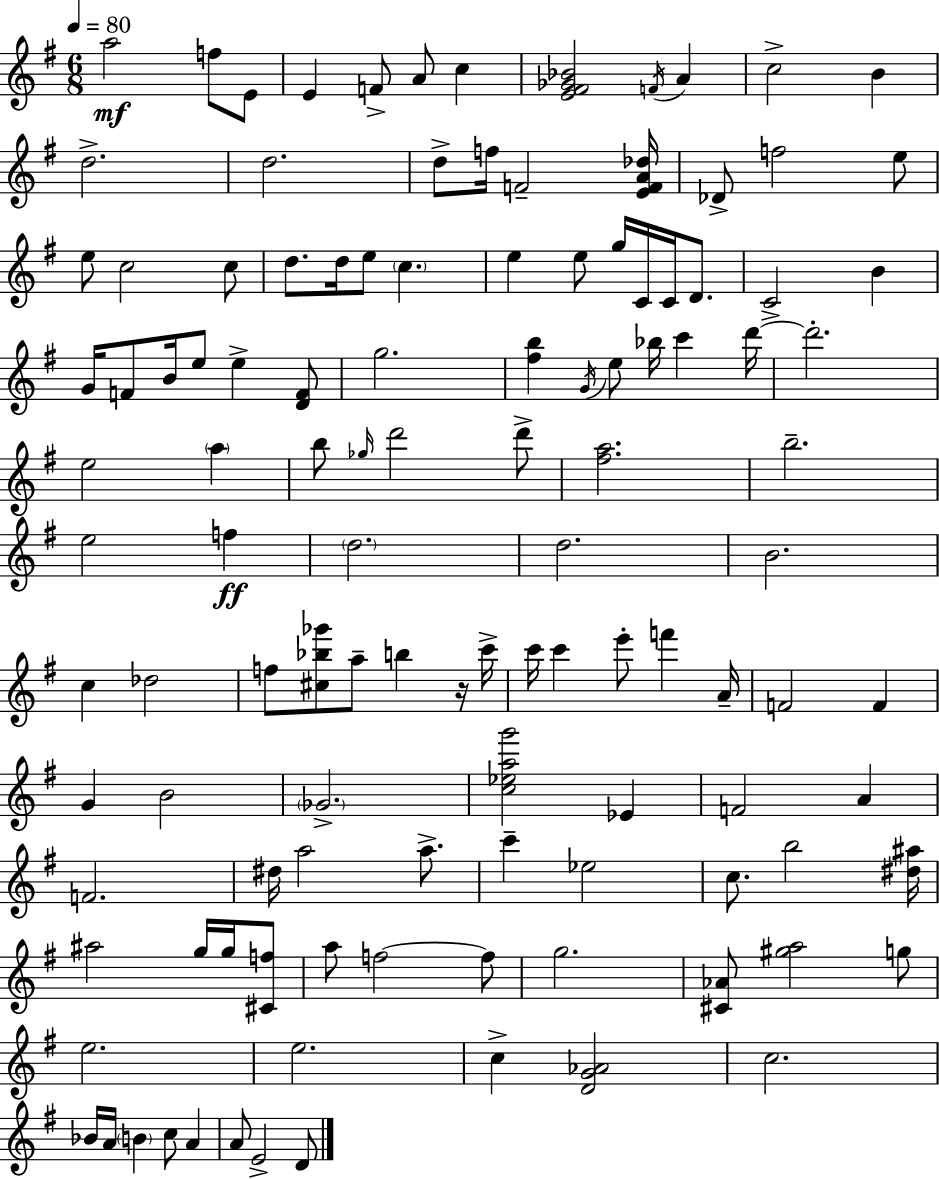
A5/h F5/e E4/e E4/q F4/e A4/e C5/q [E4,F#4,Gb4,Bb4]/h {F4/s} A4/q C5/h B4/q D5/h. D5/h. D5/e F5/s F4/h [E4,F4,A4,Db5]/s Db4/e F5/h E5/e E5/e C5/h C5/e D5/e. D5/s E5/e C5/q. E5/q E5/e G5/s C4/s C4/s D4/e. C4/h B4/q G4/s F4/e B4/s E5/e E5/q [D4,F4]/e G5/h. [F#5,B5]/q {G4/s} E5/e Bb5/s C6/q D6/s D6/h. E5/h A5/q B5/e {Gb5/s} D6/h D6/e [F#5,A5]/h. B5/h. E5/h F5/q D5/h. D5/h. B4/h. C5/q Db5/h F5/e [C#5,Bb5,Gb6]/e A5/e B5/q R/s C6/s C6/s C6/q E6/e F6/q A4/s F4/h F4/q G4/q B4/h Gb4/h. [C5,Eb5,A5,G6]/h Eb4/q F4/h A4/q F4/h. D#5/s A5/h A5/e. C6/q Eb5/h C5/e. B5/h [D#5,A#5]/s A#5/h G5/s G5/s [C#4,F5]/e A5/e F5/h F5/e G5/h. [C#4,Ab4]/e [G#5,A5]/h G5/e E5/h. E5/h. C5/q [D4,G4,Ab4]/h C5/h. Bb4/s A4/s B4/q C5/e A4/q A4/e E4/h D4/e